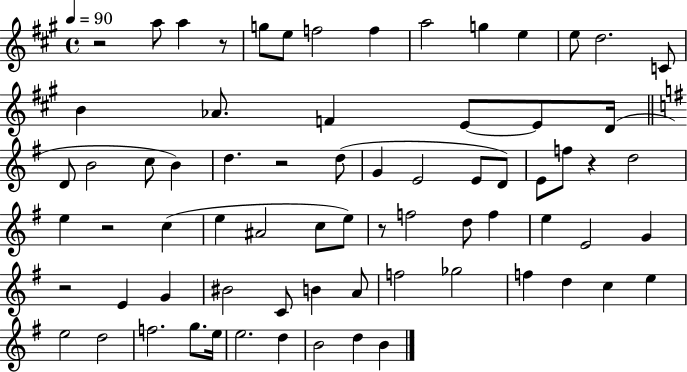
{
  \clef treble
  \time 4/4
  \defaultTimeSignature
  \key a \major
  \tempo 4 = 90
  r2 a''8 a''4 r8 | g''8 e''8 f''2 f''4 | a''2 g''4 e''4 | e''8 d''2. c'8 | \break b'4 aes'8. f'4 e'8~ e'8 d'16( | \bar "||" \break \key g \major d'8 b'2 c''8 b'4) | d''4. r2 d''8( | g'4 e'2 e'8 d'8) | e'8 f''8 r4 d''2 | \break e''4 r2 c''4( | e''4 ais'2 c''8 e''8) | r8 f''2 d''8 f''4 | e''4 e'2 g'4 | \break r2 e'4 g'4 | bis'2 c'8 b'4 a'8 | f''2 ges''2 | f''4 d''4 c''4 e''4 | \break e''2 d''2 | f''2. g''8. e''16 | e''2. d''4 | b'2 d''4 b'4 | \break \bar "|."
}